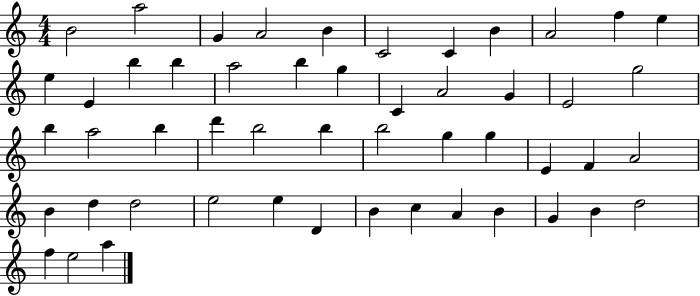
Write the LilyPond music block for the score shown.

{
  \clef treble
  \numericTimeSignature
  \time 4/4
  \key c \major
  b'2 a''2 | g'4 a'2 b'4 | c'2 c'4 b'4 | a'2 f''4 e''4 | \break e''4 e'4 b''4 b''4 | a''2 b''4 g''4 | c'4 a'2 g'4 | e'2 g''2 | \break b''4 a''2 b''4 | d'''4 b''2 b''4 | b''2 g''4 g''4 | e'4 f'4 a'2 | \break b'4 d''4 d''2 | e''2 e''4 d'4 | b'4 c''4 a'4 b'4 | g'4 b'4 d''2 | \break f''4 e''2 a''4 | \bar "|."
}